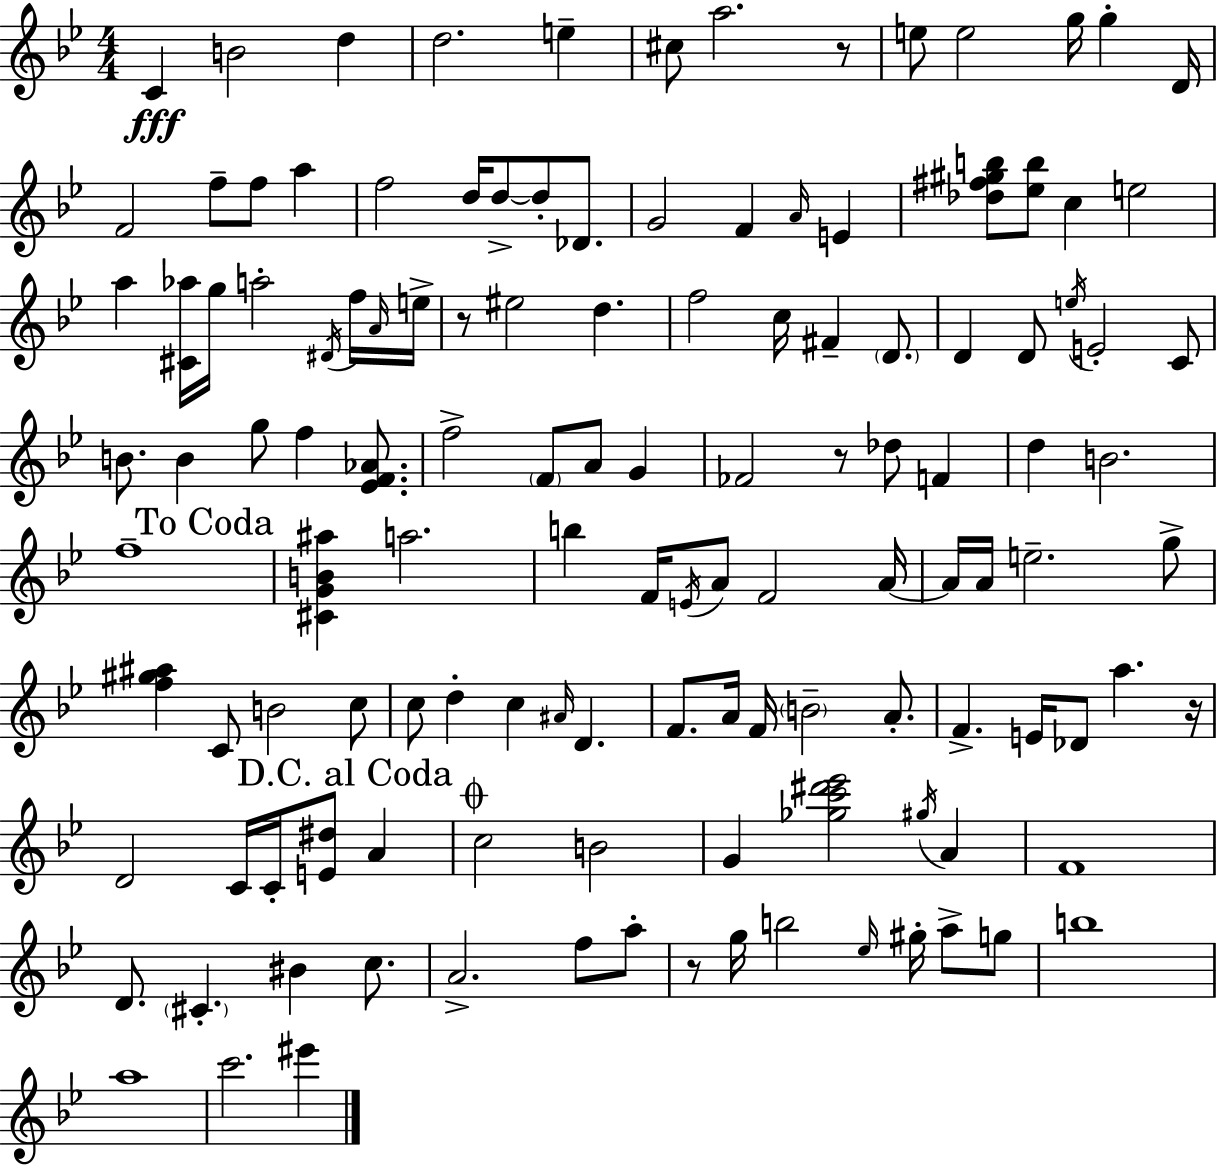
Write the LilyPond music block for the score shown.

{
  \clef treble
  \numericTimeSignature
  \time 4/4
  \key g \minor
  c'4\fff b'2 d''4 | d''2. e''4-- | cis''8 a''2. r8 | e''8 e''2 g''16 g''4-. d'16 | \break f'2 f''8-- f''8 a''4 | f''2 d''16 d''8->~ d''8-. des'8. | g'2 f'4 \grace { a'16 } e'4 | <des'' fis'' gis'' b''>8 <ees'' b''>8 c''4 e''2 | \break a''4 <cis' aes''>16 g''16 a''2-. \acciaccatura { dis'16 } f''16 \grace { a'16 } e''16-> | r8 eis''2 d''4. | f''2 c''16 fis'4-- \parenthesize d'8. | d'4 d'8 \acciaccatura { e''16 } e'2-. c'8 | \break b'8. b'4 g''8 f''4 <ees' f' aes'>8. | f''2-> \parenthesize f'8 a'8 g'4 | fes'2 r8 des''8 f'4 | d''4 b'2. | \break f''1-- | \once \override Score.RehearsalMark.break-visibility = #begin-of-line-invisible \once \override Score.RehearsalMark.self-alignment-X = #RIGHT \mark "To Coda" <cis' g' b' ais''>4 a''2. | b''4 f'16 \acciaccatura { e'16 } a'8 f'2 a'16~ | a'16 a'16 e''2.-- g''8-> | \break <f'' gis'' ais''>4 c'8 b'2 c''8 | c''8 d''4-. c''4 \grace { ais'16 } d'4. | f'8. a'16 f'16 \parenthesize b'2-- a'8.-. | f'4.-> e'16 des'8 a''4. r16 | \break d'2 c'16 c'16-. <e' dis''>8 a'4 | \once \override Score.RehearsalMark.break-visibility = #begin-of-line-invisible \once \override Score.RehearsalMark.self-alignment-X = #RIGHT \mark "D.C. al Coda" <>^\markup { \musicglyph "scripts.coda" } c''2 b'2 | g'4 <ges'' c''' dis''' ees'''>2 \acciaccatura { gis''16 } a'4 | f'1 | \break d'8. \parenthesize cis'4.-. bis'4 c''8. | a'2.-> f''8 a''8-. | r8 g''16 b''2 \grace { ees''16 } gis''16-. a''8-> g''8 | b''1 | \break a''1 | c'''2. eis'''4 | \bar "|."
}